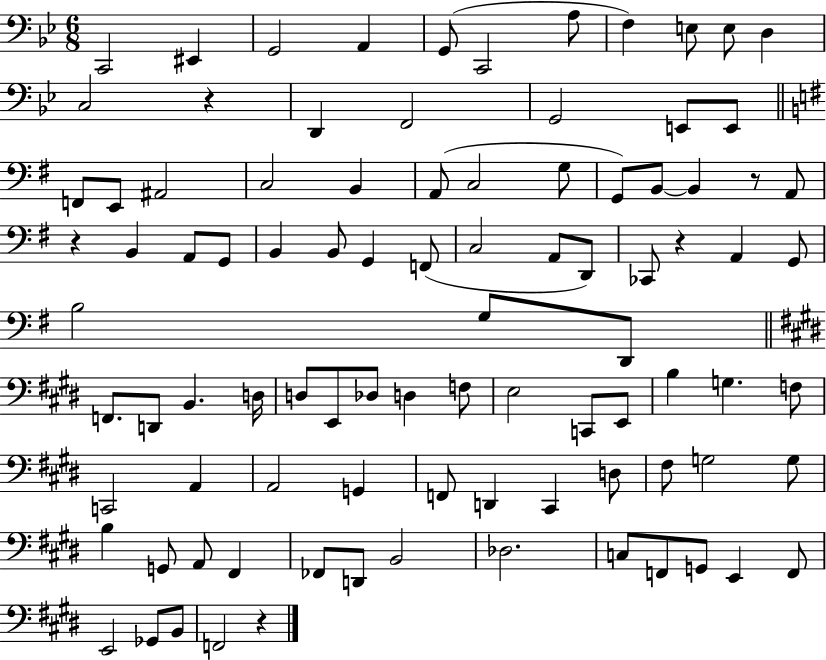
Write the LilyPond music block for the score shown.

{
  \clef bass
  \numericTimeSignature
  \time 6/8
  \key bes \major
  c,2 eis,4 | g,2 a,4 | g,8( c,2 a8 | f4) e8 e8 d4 | \break c2 r4 | d,4 f,2 | g,2 e,8 e,8 | \bar "||" \break \key e \minor f,8 e,8 ais,2 | c2 b,4 | a,8( c2 g8 | g,8) b,8~ b,4 r8 a,8 | \break r4 b,4 a,8 g,8 | b,4 b,8 g,4 f,8( | c2 a,8 d,8) | ces,8 r4 a,4 g,8 | \break b2 g8 d,8 | \bar "||" \break \key e \major f,8. d,8 b,4. d16 | d8 e,8 des8 d4 f8 | e2 c,8 e,8 | b4 g4. f8 | \break c,2 a,4 | a,2 g,4 | f,8 d,4 cis,4 d8 | fis8 g2 g8 | \break b4 g,8 a,8 fis,4 | fes,8 d,8 b,2 | des2. | c8 f,8 g,8 e,4 f,8 | \break e,2 ges,8 b,8 | f,2 r4 | \bar "|."
}